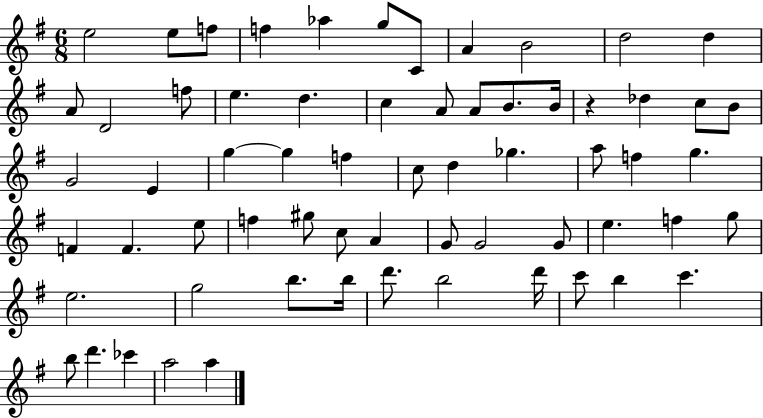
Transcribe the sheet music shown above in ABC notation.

X:1
T:
M:6/8
L:1/8
K:G
e4 e =f | =f2 _a2 g C | A2 B4 | d4 d2 |
A D4 =f | e3 d3 | c2 A A B3/2 B/2 | z2 _d2 c B |
G4 E2 | g2- g2 =f2 | c d2 _g3 | a =f2 g3 |
=F2 =F3 e | =f2 ^g c A2 | G G4 G | e3 =f2 g |
e6 | g4 b3/2 b/2 | d'3/2 b4 d'/2 | c' b2 c'3 |
b d'3 _c'2 | a4 a2 |]